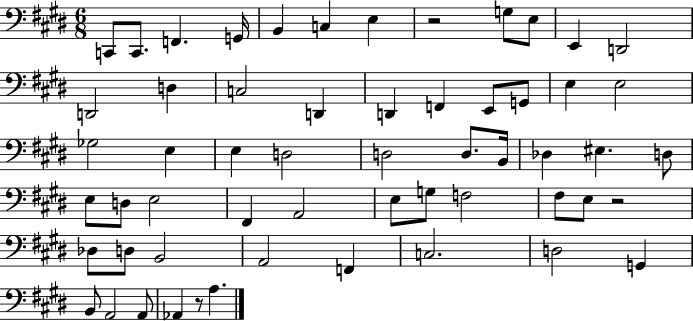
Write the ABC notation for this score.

X:1
T:
M:6/8
L:1/8
K:E clef=bass
=C,, =C,,3/2 =F,,3 =G,,/2 | B,,2 =C,2 E,2 | z4 =G, E, | E,,2 =D,,4 |
=D,,4 =D,2 | =C,4 =D,,2 | =D,,2 =F,,2 E,, =G,, | E,2 E,4 |
_G,4 E,2 | E,2 =D,4 | =D,4 =D,3/2 B,,/2 | _D,2 ^E,3 =D, |
E, =D, E,4 | F,,2 A,,4 | E, =G, =F,4 | F, E, z4 |
_D, =D, B,,4 | A,,4 =F,,2 | =C,6 | =D,4 =G,,2 |
B,, A,,4 A,, | _A,,2 z =A,3 |]